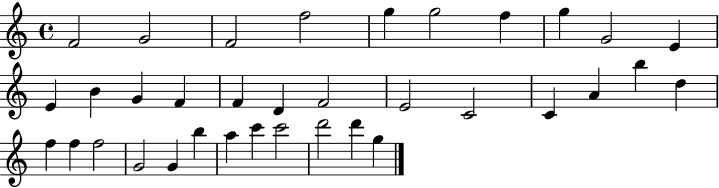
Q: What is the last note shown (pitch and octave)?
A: G5